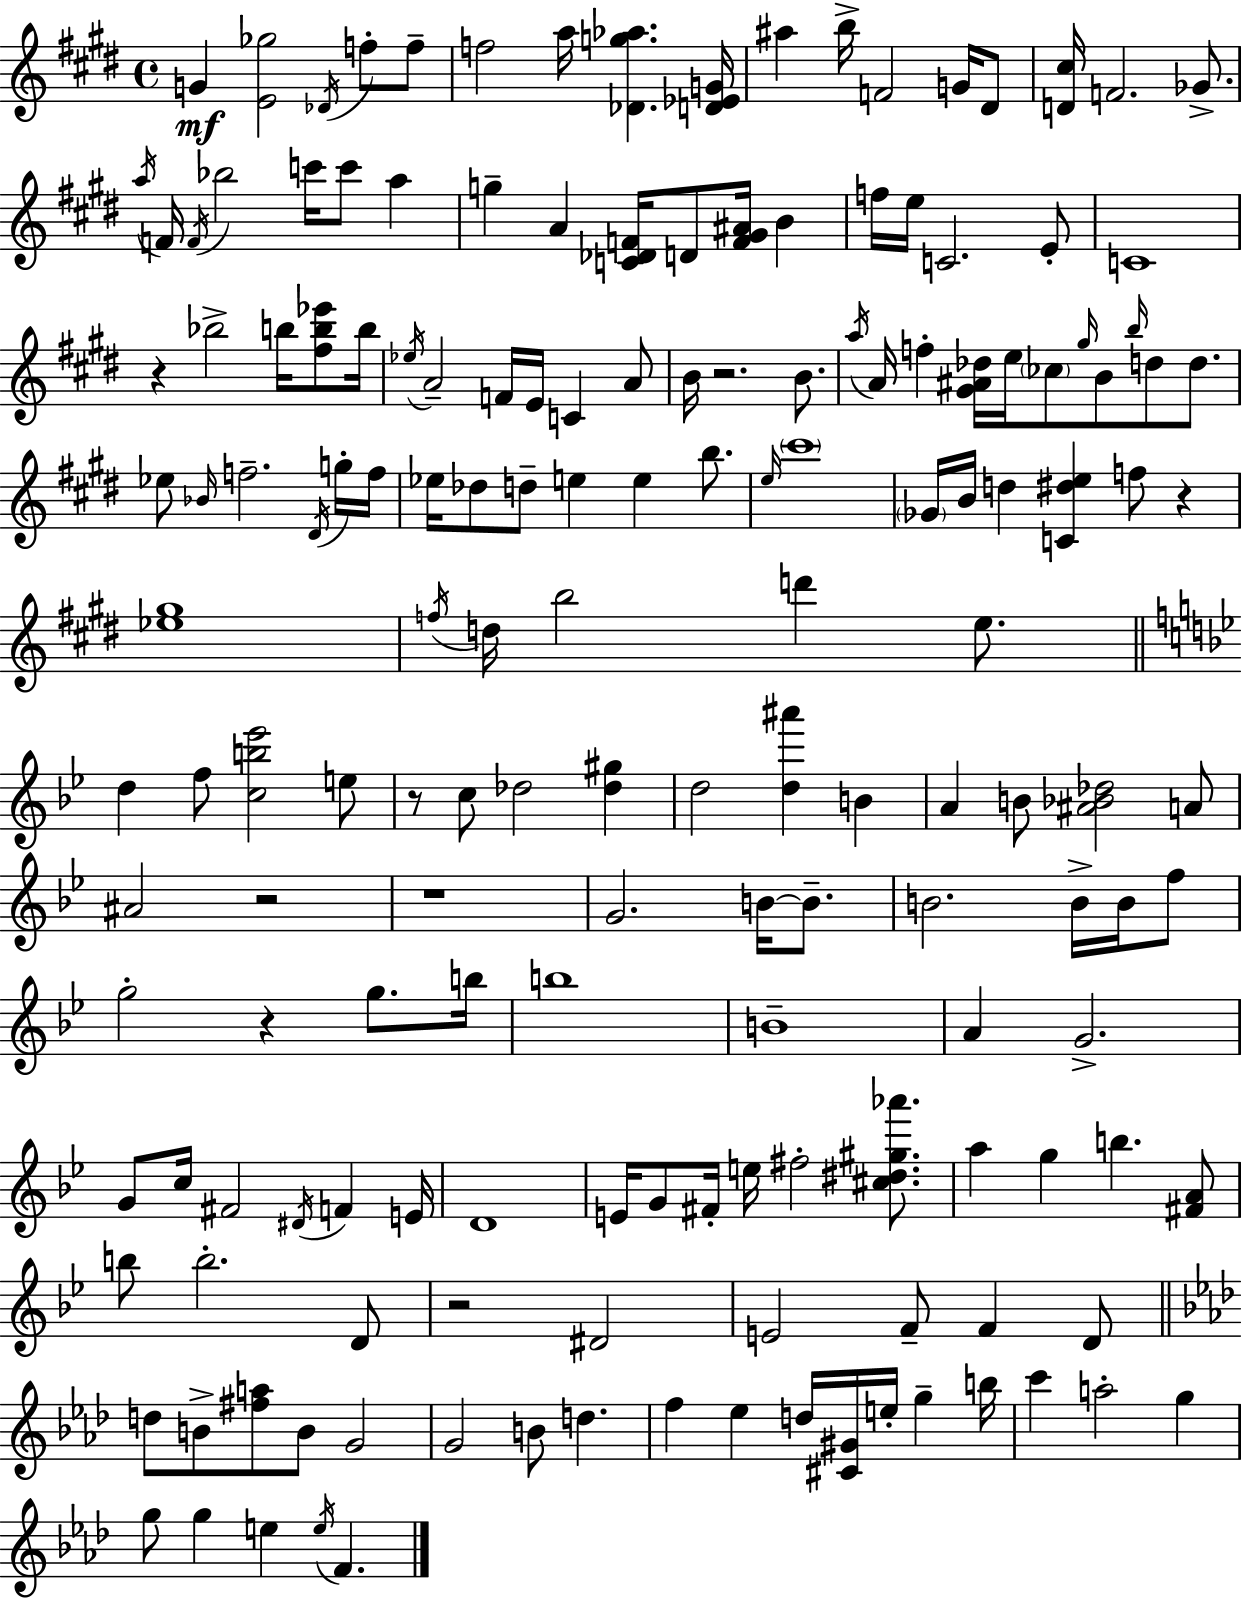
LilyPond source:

{
  \clef treble
  \time 4/4
  \defaultTimeSignature
  \key e \major
  g'4\mf <e' ges''>2 \acciaccatura { des'16 } f''8-. f''8-- | f''2 a''16 <des' g'' aes''>4. <d' ees' g'>16 | ais''4 b''16-> f'2 g'16 dis'8 | <d' cis''>16 f'2. ges'8.-> | \break \acciaccatura { a''16 } f'16 \acciaccatura { f'16 } bes''2 c'''16 c'''8 a''4 | g''4-- a'4 <c' des' f'>16 d'8 <f' gis' ais'>16 b'4 | f''16 e''16 c'2. e'8-. | c'1 | \break r4 bes''2-> b''16 <fis'' b'' ees'''>8 b''16 | \acciaccatura { ees''16 } a'2-- f'16 e'16 c'4 a'8 | b'16 r2. b'8. | \acciaccatura { a''16 } a'16 f''4-. <gis' ais' des''>16 e''16 \parenthesize ces''8 \grace { gis''16 } b'8 \grace { b''16 } d''8 d''8. | \break ees''8 \grace { bes'16 } f''2.-- \acciaccatura { dis'16 } g''16-. f''16 | ees''16 des''8 d''8-- e''4 e''4 b''8. | \grace { e''16 } \parenthesize cis'''1 | \parenthesize ges'16 b'16 d''4 <c' dis'' e''>4 f''8 r4 | \break <ees'' gis''>1 | \acciaccatura { f''16 } d''16 b''2 d'''4 e''8. | \bar "||" \break \key g \minor d''4 f''8 <c'' b'' ees'''>2 e''8 | r8 c''8 des''2 <des'' gis''>4 | d''2 <d'' ais'''>4 b'4 | a'4 b'8 <ais' bes' des''>2 a'8 | \break ais'2 r2 | r1 | g'2. b'16~ b'8.-- | b'2. b'16-> b'16 f''8 | \break g''2-. r4 g''8. b''16 | b''1 | b'1-- | a'4 g'2.-> | \break g'8 c''16 fis'2 \acciaccatura { dis'16 } f'4 e'16 | d'1 | e'16 g'8 fis'16-. e''16 fis''2-. <cis'' dis'' gis'' aes'''>8. | a''4 g''4 b''4. <fis' a'>8 | \break b''8 b''2.-. d'8 | r2 dis'2 | e'2 f'8-- f'4 d'8 | \bar "||" \break \key aes \major d''8 b'8-> <fis'' a''>8 b'8 g'2 | g'2 b'8 d''4. | f''4 ees''4 d''16 <cis' gis'>16 e''16-. g''4-- b''16 | c'''4 a''2-. g''4 | \break g''8 g''4 e''4 \acciaccatura { e''16 } f'4. | \bar "|."
}